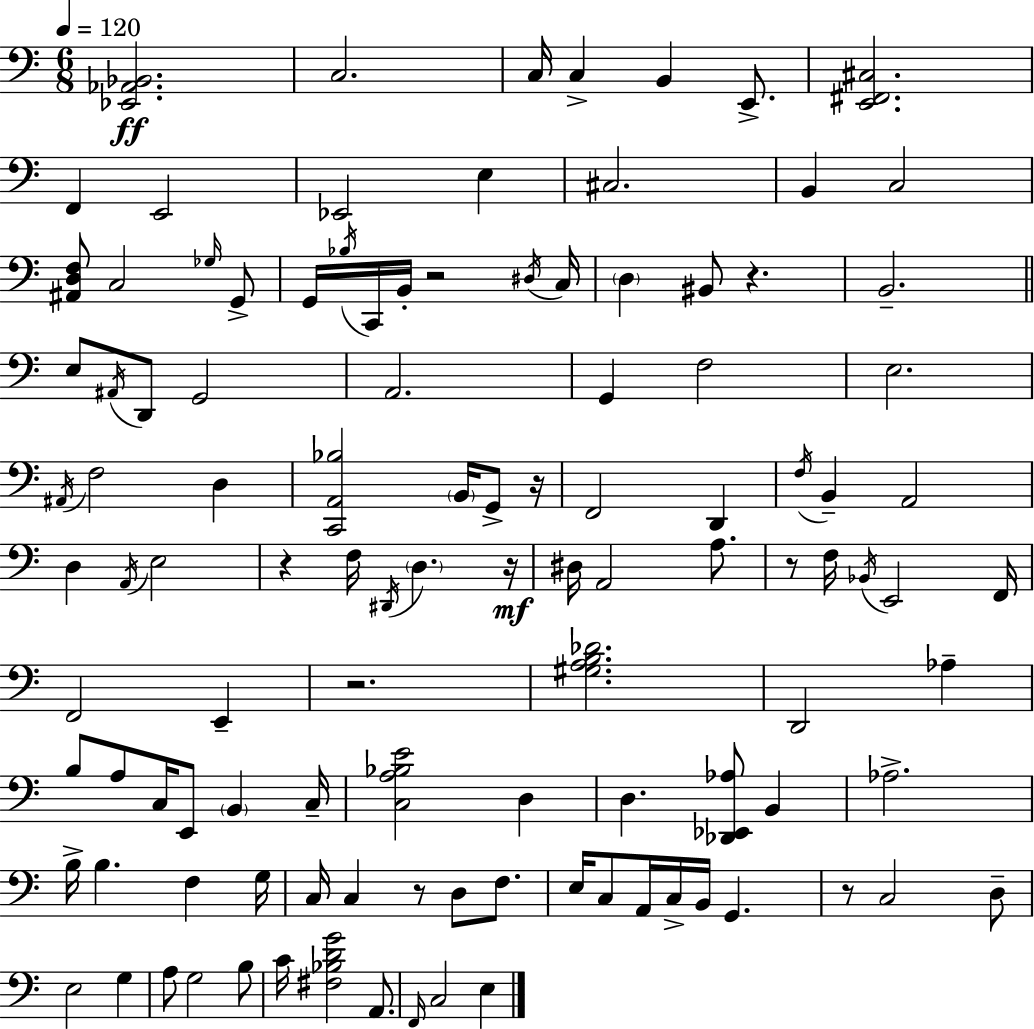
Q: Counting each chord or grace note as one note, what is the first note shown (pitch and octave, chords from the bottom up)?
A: [Eb2,Ab2,Bb2]